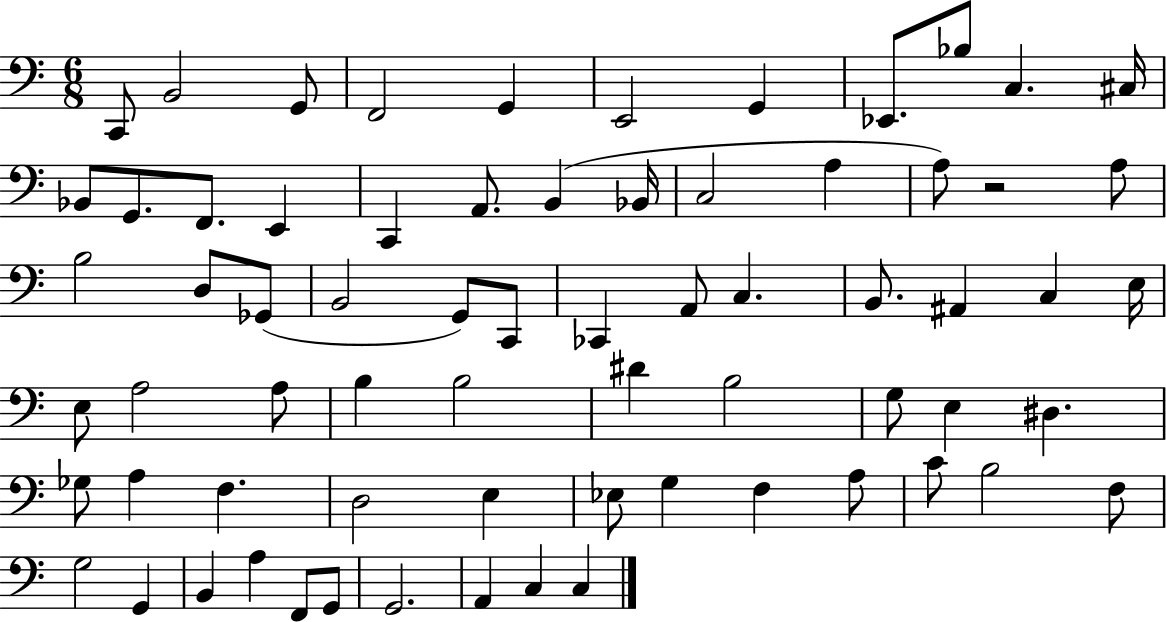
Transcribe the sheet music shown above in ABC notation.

X:1
T:
M:6/8
L:1/8
K:C clef=bass
C,, B,,4 G,, | F,,4 G,,2 | E,,4 G,,2 | _E,,3/2 _B, C,3 ^C,/2 |
_B,, G,,3/2 F,,3/2 E,,2 | C,,2 A,,3/2 (B,,2 _B,,/2 | C,4 A,2 | A,) z4 A, |
B,4 D, (_G,, | B,,4 G,,) C,, | _C,,2 A,, =C,3 | B,,3/2 ^A,,2 C,2 E,/2 |
E, A,4 A, | B,2 B,4 | ^D2 B,4 | G, E,2 ^D,3 |
_G, A,2 F,3 | D,4 E,2 | _E, G,2 F,2 A, | C B,4 F, |
G,4 G,,2 | B,,2 A,2 F,, G,, | G,,6 | A,,2 C,2 C,2 |]